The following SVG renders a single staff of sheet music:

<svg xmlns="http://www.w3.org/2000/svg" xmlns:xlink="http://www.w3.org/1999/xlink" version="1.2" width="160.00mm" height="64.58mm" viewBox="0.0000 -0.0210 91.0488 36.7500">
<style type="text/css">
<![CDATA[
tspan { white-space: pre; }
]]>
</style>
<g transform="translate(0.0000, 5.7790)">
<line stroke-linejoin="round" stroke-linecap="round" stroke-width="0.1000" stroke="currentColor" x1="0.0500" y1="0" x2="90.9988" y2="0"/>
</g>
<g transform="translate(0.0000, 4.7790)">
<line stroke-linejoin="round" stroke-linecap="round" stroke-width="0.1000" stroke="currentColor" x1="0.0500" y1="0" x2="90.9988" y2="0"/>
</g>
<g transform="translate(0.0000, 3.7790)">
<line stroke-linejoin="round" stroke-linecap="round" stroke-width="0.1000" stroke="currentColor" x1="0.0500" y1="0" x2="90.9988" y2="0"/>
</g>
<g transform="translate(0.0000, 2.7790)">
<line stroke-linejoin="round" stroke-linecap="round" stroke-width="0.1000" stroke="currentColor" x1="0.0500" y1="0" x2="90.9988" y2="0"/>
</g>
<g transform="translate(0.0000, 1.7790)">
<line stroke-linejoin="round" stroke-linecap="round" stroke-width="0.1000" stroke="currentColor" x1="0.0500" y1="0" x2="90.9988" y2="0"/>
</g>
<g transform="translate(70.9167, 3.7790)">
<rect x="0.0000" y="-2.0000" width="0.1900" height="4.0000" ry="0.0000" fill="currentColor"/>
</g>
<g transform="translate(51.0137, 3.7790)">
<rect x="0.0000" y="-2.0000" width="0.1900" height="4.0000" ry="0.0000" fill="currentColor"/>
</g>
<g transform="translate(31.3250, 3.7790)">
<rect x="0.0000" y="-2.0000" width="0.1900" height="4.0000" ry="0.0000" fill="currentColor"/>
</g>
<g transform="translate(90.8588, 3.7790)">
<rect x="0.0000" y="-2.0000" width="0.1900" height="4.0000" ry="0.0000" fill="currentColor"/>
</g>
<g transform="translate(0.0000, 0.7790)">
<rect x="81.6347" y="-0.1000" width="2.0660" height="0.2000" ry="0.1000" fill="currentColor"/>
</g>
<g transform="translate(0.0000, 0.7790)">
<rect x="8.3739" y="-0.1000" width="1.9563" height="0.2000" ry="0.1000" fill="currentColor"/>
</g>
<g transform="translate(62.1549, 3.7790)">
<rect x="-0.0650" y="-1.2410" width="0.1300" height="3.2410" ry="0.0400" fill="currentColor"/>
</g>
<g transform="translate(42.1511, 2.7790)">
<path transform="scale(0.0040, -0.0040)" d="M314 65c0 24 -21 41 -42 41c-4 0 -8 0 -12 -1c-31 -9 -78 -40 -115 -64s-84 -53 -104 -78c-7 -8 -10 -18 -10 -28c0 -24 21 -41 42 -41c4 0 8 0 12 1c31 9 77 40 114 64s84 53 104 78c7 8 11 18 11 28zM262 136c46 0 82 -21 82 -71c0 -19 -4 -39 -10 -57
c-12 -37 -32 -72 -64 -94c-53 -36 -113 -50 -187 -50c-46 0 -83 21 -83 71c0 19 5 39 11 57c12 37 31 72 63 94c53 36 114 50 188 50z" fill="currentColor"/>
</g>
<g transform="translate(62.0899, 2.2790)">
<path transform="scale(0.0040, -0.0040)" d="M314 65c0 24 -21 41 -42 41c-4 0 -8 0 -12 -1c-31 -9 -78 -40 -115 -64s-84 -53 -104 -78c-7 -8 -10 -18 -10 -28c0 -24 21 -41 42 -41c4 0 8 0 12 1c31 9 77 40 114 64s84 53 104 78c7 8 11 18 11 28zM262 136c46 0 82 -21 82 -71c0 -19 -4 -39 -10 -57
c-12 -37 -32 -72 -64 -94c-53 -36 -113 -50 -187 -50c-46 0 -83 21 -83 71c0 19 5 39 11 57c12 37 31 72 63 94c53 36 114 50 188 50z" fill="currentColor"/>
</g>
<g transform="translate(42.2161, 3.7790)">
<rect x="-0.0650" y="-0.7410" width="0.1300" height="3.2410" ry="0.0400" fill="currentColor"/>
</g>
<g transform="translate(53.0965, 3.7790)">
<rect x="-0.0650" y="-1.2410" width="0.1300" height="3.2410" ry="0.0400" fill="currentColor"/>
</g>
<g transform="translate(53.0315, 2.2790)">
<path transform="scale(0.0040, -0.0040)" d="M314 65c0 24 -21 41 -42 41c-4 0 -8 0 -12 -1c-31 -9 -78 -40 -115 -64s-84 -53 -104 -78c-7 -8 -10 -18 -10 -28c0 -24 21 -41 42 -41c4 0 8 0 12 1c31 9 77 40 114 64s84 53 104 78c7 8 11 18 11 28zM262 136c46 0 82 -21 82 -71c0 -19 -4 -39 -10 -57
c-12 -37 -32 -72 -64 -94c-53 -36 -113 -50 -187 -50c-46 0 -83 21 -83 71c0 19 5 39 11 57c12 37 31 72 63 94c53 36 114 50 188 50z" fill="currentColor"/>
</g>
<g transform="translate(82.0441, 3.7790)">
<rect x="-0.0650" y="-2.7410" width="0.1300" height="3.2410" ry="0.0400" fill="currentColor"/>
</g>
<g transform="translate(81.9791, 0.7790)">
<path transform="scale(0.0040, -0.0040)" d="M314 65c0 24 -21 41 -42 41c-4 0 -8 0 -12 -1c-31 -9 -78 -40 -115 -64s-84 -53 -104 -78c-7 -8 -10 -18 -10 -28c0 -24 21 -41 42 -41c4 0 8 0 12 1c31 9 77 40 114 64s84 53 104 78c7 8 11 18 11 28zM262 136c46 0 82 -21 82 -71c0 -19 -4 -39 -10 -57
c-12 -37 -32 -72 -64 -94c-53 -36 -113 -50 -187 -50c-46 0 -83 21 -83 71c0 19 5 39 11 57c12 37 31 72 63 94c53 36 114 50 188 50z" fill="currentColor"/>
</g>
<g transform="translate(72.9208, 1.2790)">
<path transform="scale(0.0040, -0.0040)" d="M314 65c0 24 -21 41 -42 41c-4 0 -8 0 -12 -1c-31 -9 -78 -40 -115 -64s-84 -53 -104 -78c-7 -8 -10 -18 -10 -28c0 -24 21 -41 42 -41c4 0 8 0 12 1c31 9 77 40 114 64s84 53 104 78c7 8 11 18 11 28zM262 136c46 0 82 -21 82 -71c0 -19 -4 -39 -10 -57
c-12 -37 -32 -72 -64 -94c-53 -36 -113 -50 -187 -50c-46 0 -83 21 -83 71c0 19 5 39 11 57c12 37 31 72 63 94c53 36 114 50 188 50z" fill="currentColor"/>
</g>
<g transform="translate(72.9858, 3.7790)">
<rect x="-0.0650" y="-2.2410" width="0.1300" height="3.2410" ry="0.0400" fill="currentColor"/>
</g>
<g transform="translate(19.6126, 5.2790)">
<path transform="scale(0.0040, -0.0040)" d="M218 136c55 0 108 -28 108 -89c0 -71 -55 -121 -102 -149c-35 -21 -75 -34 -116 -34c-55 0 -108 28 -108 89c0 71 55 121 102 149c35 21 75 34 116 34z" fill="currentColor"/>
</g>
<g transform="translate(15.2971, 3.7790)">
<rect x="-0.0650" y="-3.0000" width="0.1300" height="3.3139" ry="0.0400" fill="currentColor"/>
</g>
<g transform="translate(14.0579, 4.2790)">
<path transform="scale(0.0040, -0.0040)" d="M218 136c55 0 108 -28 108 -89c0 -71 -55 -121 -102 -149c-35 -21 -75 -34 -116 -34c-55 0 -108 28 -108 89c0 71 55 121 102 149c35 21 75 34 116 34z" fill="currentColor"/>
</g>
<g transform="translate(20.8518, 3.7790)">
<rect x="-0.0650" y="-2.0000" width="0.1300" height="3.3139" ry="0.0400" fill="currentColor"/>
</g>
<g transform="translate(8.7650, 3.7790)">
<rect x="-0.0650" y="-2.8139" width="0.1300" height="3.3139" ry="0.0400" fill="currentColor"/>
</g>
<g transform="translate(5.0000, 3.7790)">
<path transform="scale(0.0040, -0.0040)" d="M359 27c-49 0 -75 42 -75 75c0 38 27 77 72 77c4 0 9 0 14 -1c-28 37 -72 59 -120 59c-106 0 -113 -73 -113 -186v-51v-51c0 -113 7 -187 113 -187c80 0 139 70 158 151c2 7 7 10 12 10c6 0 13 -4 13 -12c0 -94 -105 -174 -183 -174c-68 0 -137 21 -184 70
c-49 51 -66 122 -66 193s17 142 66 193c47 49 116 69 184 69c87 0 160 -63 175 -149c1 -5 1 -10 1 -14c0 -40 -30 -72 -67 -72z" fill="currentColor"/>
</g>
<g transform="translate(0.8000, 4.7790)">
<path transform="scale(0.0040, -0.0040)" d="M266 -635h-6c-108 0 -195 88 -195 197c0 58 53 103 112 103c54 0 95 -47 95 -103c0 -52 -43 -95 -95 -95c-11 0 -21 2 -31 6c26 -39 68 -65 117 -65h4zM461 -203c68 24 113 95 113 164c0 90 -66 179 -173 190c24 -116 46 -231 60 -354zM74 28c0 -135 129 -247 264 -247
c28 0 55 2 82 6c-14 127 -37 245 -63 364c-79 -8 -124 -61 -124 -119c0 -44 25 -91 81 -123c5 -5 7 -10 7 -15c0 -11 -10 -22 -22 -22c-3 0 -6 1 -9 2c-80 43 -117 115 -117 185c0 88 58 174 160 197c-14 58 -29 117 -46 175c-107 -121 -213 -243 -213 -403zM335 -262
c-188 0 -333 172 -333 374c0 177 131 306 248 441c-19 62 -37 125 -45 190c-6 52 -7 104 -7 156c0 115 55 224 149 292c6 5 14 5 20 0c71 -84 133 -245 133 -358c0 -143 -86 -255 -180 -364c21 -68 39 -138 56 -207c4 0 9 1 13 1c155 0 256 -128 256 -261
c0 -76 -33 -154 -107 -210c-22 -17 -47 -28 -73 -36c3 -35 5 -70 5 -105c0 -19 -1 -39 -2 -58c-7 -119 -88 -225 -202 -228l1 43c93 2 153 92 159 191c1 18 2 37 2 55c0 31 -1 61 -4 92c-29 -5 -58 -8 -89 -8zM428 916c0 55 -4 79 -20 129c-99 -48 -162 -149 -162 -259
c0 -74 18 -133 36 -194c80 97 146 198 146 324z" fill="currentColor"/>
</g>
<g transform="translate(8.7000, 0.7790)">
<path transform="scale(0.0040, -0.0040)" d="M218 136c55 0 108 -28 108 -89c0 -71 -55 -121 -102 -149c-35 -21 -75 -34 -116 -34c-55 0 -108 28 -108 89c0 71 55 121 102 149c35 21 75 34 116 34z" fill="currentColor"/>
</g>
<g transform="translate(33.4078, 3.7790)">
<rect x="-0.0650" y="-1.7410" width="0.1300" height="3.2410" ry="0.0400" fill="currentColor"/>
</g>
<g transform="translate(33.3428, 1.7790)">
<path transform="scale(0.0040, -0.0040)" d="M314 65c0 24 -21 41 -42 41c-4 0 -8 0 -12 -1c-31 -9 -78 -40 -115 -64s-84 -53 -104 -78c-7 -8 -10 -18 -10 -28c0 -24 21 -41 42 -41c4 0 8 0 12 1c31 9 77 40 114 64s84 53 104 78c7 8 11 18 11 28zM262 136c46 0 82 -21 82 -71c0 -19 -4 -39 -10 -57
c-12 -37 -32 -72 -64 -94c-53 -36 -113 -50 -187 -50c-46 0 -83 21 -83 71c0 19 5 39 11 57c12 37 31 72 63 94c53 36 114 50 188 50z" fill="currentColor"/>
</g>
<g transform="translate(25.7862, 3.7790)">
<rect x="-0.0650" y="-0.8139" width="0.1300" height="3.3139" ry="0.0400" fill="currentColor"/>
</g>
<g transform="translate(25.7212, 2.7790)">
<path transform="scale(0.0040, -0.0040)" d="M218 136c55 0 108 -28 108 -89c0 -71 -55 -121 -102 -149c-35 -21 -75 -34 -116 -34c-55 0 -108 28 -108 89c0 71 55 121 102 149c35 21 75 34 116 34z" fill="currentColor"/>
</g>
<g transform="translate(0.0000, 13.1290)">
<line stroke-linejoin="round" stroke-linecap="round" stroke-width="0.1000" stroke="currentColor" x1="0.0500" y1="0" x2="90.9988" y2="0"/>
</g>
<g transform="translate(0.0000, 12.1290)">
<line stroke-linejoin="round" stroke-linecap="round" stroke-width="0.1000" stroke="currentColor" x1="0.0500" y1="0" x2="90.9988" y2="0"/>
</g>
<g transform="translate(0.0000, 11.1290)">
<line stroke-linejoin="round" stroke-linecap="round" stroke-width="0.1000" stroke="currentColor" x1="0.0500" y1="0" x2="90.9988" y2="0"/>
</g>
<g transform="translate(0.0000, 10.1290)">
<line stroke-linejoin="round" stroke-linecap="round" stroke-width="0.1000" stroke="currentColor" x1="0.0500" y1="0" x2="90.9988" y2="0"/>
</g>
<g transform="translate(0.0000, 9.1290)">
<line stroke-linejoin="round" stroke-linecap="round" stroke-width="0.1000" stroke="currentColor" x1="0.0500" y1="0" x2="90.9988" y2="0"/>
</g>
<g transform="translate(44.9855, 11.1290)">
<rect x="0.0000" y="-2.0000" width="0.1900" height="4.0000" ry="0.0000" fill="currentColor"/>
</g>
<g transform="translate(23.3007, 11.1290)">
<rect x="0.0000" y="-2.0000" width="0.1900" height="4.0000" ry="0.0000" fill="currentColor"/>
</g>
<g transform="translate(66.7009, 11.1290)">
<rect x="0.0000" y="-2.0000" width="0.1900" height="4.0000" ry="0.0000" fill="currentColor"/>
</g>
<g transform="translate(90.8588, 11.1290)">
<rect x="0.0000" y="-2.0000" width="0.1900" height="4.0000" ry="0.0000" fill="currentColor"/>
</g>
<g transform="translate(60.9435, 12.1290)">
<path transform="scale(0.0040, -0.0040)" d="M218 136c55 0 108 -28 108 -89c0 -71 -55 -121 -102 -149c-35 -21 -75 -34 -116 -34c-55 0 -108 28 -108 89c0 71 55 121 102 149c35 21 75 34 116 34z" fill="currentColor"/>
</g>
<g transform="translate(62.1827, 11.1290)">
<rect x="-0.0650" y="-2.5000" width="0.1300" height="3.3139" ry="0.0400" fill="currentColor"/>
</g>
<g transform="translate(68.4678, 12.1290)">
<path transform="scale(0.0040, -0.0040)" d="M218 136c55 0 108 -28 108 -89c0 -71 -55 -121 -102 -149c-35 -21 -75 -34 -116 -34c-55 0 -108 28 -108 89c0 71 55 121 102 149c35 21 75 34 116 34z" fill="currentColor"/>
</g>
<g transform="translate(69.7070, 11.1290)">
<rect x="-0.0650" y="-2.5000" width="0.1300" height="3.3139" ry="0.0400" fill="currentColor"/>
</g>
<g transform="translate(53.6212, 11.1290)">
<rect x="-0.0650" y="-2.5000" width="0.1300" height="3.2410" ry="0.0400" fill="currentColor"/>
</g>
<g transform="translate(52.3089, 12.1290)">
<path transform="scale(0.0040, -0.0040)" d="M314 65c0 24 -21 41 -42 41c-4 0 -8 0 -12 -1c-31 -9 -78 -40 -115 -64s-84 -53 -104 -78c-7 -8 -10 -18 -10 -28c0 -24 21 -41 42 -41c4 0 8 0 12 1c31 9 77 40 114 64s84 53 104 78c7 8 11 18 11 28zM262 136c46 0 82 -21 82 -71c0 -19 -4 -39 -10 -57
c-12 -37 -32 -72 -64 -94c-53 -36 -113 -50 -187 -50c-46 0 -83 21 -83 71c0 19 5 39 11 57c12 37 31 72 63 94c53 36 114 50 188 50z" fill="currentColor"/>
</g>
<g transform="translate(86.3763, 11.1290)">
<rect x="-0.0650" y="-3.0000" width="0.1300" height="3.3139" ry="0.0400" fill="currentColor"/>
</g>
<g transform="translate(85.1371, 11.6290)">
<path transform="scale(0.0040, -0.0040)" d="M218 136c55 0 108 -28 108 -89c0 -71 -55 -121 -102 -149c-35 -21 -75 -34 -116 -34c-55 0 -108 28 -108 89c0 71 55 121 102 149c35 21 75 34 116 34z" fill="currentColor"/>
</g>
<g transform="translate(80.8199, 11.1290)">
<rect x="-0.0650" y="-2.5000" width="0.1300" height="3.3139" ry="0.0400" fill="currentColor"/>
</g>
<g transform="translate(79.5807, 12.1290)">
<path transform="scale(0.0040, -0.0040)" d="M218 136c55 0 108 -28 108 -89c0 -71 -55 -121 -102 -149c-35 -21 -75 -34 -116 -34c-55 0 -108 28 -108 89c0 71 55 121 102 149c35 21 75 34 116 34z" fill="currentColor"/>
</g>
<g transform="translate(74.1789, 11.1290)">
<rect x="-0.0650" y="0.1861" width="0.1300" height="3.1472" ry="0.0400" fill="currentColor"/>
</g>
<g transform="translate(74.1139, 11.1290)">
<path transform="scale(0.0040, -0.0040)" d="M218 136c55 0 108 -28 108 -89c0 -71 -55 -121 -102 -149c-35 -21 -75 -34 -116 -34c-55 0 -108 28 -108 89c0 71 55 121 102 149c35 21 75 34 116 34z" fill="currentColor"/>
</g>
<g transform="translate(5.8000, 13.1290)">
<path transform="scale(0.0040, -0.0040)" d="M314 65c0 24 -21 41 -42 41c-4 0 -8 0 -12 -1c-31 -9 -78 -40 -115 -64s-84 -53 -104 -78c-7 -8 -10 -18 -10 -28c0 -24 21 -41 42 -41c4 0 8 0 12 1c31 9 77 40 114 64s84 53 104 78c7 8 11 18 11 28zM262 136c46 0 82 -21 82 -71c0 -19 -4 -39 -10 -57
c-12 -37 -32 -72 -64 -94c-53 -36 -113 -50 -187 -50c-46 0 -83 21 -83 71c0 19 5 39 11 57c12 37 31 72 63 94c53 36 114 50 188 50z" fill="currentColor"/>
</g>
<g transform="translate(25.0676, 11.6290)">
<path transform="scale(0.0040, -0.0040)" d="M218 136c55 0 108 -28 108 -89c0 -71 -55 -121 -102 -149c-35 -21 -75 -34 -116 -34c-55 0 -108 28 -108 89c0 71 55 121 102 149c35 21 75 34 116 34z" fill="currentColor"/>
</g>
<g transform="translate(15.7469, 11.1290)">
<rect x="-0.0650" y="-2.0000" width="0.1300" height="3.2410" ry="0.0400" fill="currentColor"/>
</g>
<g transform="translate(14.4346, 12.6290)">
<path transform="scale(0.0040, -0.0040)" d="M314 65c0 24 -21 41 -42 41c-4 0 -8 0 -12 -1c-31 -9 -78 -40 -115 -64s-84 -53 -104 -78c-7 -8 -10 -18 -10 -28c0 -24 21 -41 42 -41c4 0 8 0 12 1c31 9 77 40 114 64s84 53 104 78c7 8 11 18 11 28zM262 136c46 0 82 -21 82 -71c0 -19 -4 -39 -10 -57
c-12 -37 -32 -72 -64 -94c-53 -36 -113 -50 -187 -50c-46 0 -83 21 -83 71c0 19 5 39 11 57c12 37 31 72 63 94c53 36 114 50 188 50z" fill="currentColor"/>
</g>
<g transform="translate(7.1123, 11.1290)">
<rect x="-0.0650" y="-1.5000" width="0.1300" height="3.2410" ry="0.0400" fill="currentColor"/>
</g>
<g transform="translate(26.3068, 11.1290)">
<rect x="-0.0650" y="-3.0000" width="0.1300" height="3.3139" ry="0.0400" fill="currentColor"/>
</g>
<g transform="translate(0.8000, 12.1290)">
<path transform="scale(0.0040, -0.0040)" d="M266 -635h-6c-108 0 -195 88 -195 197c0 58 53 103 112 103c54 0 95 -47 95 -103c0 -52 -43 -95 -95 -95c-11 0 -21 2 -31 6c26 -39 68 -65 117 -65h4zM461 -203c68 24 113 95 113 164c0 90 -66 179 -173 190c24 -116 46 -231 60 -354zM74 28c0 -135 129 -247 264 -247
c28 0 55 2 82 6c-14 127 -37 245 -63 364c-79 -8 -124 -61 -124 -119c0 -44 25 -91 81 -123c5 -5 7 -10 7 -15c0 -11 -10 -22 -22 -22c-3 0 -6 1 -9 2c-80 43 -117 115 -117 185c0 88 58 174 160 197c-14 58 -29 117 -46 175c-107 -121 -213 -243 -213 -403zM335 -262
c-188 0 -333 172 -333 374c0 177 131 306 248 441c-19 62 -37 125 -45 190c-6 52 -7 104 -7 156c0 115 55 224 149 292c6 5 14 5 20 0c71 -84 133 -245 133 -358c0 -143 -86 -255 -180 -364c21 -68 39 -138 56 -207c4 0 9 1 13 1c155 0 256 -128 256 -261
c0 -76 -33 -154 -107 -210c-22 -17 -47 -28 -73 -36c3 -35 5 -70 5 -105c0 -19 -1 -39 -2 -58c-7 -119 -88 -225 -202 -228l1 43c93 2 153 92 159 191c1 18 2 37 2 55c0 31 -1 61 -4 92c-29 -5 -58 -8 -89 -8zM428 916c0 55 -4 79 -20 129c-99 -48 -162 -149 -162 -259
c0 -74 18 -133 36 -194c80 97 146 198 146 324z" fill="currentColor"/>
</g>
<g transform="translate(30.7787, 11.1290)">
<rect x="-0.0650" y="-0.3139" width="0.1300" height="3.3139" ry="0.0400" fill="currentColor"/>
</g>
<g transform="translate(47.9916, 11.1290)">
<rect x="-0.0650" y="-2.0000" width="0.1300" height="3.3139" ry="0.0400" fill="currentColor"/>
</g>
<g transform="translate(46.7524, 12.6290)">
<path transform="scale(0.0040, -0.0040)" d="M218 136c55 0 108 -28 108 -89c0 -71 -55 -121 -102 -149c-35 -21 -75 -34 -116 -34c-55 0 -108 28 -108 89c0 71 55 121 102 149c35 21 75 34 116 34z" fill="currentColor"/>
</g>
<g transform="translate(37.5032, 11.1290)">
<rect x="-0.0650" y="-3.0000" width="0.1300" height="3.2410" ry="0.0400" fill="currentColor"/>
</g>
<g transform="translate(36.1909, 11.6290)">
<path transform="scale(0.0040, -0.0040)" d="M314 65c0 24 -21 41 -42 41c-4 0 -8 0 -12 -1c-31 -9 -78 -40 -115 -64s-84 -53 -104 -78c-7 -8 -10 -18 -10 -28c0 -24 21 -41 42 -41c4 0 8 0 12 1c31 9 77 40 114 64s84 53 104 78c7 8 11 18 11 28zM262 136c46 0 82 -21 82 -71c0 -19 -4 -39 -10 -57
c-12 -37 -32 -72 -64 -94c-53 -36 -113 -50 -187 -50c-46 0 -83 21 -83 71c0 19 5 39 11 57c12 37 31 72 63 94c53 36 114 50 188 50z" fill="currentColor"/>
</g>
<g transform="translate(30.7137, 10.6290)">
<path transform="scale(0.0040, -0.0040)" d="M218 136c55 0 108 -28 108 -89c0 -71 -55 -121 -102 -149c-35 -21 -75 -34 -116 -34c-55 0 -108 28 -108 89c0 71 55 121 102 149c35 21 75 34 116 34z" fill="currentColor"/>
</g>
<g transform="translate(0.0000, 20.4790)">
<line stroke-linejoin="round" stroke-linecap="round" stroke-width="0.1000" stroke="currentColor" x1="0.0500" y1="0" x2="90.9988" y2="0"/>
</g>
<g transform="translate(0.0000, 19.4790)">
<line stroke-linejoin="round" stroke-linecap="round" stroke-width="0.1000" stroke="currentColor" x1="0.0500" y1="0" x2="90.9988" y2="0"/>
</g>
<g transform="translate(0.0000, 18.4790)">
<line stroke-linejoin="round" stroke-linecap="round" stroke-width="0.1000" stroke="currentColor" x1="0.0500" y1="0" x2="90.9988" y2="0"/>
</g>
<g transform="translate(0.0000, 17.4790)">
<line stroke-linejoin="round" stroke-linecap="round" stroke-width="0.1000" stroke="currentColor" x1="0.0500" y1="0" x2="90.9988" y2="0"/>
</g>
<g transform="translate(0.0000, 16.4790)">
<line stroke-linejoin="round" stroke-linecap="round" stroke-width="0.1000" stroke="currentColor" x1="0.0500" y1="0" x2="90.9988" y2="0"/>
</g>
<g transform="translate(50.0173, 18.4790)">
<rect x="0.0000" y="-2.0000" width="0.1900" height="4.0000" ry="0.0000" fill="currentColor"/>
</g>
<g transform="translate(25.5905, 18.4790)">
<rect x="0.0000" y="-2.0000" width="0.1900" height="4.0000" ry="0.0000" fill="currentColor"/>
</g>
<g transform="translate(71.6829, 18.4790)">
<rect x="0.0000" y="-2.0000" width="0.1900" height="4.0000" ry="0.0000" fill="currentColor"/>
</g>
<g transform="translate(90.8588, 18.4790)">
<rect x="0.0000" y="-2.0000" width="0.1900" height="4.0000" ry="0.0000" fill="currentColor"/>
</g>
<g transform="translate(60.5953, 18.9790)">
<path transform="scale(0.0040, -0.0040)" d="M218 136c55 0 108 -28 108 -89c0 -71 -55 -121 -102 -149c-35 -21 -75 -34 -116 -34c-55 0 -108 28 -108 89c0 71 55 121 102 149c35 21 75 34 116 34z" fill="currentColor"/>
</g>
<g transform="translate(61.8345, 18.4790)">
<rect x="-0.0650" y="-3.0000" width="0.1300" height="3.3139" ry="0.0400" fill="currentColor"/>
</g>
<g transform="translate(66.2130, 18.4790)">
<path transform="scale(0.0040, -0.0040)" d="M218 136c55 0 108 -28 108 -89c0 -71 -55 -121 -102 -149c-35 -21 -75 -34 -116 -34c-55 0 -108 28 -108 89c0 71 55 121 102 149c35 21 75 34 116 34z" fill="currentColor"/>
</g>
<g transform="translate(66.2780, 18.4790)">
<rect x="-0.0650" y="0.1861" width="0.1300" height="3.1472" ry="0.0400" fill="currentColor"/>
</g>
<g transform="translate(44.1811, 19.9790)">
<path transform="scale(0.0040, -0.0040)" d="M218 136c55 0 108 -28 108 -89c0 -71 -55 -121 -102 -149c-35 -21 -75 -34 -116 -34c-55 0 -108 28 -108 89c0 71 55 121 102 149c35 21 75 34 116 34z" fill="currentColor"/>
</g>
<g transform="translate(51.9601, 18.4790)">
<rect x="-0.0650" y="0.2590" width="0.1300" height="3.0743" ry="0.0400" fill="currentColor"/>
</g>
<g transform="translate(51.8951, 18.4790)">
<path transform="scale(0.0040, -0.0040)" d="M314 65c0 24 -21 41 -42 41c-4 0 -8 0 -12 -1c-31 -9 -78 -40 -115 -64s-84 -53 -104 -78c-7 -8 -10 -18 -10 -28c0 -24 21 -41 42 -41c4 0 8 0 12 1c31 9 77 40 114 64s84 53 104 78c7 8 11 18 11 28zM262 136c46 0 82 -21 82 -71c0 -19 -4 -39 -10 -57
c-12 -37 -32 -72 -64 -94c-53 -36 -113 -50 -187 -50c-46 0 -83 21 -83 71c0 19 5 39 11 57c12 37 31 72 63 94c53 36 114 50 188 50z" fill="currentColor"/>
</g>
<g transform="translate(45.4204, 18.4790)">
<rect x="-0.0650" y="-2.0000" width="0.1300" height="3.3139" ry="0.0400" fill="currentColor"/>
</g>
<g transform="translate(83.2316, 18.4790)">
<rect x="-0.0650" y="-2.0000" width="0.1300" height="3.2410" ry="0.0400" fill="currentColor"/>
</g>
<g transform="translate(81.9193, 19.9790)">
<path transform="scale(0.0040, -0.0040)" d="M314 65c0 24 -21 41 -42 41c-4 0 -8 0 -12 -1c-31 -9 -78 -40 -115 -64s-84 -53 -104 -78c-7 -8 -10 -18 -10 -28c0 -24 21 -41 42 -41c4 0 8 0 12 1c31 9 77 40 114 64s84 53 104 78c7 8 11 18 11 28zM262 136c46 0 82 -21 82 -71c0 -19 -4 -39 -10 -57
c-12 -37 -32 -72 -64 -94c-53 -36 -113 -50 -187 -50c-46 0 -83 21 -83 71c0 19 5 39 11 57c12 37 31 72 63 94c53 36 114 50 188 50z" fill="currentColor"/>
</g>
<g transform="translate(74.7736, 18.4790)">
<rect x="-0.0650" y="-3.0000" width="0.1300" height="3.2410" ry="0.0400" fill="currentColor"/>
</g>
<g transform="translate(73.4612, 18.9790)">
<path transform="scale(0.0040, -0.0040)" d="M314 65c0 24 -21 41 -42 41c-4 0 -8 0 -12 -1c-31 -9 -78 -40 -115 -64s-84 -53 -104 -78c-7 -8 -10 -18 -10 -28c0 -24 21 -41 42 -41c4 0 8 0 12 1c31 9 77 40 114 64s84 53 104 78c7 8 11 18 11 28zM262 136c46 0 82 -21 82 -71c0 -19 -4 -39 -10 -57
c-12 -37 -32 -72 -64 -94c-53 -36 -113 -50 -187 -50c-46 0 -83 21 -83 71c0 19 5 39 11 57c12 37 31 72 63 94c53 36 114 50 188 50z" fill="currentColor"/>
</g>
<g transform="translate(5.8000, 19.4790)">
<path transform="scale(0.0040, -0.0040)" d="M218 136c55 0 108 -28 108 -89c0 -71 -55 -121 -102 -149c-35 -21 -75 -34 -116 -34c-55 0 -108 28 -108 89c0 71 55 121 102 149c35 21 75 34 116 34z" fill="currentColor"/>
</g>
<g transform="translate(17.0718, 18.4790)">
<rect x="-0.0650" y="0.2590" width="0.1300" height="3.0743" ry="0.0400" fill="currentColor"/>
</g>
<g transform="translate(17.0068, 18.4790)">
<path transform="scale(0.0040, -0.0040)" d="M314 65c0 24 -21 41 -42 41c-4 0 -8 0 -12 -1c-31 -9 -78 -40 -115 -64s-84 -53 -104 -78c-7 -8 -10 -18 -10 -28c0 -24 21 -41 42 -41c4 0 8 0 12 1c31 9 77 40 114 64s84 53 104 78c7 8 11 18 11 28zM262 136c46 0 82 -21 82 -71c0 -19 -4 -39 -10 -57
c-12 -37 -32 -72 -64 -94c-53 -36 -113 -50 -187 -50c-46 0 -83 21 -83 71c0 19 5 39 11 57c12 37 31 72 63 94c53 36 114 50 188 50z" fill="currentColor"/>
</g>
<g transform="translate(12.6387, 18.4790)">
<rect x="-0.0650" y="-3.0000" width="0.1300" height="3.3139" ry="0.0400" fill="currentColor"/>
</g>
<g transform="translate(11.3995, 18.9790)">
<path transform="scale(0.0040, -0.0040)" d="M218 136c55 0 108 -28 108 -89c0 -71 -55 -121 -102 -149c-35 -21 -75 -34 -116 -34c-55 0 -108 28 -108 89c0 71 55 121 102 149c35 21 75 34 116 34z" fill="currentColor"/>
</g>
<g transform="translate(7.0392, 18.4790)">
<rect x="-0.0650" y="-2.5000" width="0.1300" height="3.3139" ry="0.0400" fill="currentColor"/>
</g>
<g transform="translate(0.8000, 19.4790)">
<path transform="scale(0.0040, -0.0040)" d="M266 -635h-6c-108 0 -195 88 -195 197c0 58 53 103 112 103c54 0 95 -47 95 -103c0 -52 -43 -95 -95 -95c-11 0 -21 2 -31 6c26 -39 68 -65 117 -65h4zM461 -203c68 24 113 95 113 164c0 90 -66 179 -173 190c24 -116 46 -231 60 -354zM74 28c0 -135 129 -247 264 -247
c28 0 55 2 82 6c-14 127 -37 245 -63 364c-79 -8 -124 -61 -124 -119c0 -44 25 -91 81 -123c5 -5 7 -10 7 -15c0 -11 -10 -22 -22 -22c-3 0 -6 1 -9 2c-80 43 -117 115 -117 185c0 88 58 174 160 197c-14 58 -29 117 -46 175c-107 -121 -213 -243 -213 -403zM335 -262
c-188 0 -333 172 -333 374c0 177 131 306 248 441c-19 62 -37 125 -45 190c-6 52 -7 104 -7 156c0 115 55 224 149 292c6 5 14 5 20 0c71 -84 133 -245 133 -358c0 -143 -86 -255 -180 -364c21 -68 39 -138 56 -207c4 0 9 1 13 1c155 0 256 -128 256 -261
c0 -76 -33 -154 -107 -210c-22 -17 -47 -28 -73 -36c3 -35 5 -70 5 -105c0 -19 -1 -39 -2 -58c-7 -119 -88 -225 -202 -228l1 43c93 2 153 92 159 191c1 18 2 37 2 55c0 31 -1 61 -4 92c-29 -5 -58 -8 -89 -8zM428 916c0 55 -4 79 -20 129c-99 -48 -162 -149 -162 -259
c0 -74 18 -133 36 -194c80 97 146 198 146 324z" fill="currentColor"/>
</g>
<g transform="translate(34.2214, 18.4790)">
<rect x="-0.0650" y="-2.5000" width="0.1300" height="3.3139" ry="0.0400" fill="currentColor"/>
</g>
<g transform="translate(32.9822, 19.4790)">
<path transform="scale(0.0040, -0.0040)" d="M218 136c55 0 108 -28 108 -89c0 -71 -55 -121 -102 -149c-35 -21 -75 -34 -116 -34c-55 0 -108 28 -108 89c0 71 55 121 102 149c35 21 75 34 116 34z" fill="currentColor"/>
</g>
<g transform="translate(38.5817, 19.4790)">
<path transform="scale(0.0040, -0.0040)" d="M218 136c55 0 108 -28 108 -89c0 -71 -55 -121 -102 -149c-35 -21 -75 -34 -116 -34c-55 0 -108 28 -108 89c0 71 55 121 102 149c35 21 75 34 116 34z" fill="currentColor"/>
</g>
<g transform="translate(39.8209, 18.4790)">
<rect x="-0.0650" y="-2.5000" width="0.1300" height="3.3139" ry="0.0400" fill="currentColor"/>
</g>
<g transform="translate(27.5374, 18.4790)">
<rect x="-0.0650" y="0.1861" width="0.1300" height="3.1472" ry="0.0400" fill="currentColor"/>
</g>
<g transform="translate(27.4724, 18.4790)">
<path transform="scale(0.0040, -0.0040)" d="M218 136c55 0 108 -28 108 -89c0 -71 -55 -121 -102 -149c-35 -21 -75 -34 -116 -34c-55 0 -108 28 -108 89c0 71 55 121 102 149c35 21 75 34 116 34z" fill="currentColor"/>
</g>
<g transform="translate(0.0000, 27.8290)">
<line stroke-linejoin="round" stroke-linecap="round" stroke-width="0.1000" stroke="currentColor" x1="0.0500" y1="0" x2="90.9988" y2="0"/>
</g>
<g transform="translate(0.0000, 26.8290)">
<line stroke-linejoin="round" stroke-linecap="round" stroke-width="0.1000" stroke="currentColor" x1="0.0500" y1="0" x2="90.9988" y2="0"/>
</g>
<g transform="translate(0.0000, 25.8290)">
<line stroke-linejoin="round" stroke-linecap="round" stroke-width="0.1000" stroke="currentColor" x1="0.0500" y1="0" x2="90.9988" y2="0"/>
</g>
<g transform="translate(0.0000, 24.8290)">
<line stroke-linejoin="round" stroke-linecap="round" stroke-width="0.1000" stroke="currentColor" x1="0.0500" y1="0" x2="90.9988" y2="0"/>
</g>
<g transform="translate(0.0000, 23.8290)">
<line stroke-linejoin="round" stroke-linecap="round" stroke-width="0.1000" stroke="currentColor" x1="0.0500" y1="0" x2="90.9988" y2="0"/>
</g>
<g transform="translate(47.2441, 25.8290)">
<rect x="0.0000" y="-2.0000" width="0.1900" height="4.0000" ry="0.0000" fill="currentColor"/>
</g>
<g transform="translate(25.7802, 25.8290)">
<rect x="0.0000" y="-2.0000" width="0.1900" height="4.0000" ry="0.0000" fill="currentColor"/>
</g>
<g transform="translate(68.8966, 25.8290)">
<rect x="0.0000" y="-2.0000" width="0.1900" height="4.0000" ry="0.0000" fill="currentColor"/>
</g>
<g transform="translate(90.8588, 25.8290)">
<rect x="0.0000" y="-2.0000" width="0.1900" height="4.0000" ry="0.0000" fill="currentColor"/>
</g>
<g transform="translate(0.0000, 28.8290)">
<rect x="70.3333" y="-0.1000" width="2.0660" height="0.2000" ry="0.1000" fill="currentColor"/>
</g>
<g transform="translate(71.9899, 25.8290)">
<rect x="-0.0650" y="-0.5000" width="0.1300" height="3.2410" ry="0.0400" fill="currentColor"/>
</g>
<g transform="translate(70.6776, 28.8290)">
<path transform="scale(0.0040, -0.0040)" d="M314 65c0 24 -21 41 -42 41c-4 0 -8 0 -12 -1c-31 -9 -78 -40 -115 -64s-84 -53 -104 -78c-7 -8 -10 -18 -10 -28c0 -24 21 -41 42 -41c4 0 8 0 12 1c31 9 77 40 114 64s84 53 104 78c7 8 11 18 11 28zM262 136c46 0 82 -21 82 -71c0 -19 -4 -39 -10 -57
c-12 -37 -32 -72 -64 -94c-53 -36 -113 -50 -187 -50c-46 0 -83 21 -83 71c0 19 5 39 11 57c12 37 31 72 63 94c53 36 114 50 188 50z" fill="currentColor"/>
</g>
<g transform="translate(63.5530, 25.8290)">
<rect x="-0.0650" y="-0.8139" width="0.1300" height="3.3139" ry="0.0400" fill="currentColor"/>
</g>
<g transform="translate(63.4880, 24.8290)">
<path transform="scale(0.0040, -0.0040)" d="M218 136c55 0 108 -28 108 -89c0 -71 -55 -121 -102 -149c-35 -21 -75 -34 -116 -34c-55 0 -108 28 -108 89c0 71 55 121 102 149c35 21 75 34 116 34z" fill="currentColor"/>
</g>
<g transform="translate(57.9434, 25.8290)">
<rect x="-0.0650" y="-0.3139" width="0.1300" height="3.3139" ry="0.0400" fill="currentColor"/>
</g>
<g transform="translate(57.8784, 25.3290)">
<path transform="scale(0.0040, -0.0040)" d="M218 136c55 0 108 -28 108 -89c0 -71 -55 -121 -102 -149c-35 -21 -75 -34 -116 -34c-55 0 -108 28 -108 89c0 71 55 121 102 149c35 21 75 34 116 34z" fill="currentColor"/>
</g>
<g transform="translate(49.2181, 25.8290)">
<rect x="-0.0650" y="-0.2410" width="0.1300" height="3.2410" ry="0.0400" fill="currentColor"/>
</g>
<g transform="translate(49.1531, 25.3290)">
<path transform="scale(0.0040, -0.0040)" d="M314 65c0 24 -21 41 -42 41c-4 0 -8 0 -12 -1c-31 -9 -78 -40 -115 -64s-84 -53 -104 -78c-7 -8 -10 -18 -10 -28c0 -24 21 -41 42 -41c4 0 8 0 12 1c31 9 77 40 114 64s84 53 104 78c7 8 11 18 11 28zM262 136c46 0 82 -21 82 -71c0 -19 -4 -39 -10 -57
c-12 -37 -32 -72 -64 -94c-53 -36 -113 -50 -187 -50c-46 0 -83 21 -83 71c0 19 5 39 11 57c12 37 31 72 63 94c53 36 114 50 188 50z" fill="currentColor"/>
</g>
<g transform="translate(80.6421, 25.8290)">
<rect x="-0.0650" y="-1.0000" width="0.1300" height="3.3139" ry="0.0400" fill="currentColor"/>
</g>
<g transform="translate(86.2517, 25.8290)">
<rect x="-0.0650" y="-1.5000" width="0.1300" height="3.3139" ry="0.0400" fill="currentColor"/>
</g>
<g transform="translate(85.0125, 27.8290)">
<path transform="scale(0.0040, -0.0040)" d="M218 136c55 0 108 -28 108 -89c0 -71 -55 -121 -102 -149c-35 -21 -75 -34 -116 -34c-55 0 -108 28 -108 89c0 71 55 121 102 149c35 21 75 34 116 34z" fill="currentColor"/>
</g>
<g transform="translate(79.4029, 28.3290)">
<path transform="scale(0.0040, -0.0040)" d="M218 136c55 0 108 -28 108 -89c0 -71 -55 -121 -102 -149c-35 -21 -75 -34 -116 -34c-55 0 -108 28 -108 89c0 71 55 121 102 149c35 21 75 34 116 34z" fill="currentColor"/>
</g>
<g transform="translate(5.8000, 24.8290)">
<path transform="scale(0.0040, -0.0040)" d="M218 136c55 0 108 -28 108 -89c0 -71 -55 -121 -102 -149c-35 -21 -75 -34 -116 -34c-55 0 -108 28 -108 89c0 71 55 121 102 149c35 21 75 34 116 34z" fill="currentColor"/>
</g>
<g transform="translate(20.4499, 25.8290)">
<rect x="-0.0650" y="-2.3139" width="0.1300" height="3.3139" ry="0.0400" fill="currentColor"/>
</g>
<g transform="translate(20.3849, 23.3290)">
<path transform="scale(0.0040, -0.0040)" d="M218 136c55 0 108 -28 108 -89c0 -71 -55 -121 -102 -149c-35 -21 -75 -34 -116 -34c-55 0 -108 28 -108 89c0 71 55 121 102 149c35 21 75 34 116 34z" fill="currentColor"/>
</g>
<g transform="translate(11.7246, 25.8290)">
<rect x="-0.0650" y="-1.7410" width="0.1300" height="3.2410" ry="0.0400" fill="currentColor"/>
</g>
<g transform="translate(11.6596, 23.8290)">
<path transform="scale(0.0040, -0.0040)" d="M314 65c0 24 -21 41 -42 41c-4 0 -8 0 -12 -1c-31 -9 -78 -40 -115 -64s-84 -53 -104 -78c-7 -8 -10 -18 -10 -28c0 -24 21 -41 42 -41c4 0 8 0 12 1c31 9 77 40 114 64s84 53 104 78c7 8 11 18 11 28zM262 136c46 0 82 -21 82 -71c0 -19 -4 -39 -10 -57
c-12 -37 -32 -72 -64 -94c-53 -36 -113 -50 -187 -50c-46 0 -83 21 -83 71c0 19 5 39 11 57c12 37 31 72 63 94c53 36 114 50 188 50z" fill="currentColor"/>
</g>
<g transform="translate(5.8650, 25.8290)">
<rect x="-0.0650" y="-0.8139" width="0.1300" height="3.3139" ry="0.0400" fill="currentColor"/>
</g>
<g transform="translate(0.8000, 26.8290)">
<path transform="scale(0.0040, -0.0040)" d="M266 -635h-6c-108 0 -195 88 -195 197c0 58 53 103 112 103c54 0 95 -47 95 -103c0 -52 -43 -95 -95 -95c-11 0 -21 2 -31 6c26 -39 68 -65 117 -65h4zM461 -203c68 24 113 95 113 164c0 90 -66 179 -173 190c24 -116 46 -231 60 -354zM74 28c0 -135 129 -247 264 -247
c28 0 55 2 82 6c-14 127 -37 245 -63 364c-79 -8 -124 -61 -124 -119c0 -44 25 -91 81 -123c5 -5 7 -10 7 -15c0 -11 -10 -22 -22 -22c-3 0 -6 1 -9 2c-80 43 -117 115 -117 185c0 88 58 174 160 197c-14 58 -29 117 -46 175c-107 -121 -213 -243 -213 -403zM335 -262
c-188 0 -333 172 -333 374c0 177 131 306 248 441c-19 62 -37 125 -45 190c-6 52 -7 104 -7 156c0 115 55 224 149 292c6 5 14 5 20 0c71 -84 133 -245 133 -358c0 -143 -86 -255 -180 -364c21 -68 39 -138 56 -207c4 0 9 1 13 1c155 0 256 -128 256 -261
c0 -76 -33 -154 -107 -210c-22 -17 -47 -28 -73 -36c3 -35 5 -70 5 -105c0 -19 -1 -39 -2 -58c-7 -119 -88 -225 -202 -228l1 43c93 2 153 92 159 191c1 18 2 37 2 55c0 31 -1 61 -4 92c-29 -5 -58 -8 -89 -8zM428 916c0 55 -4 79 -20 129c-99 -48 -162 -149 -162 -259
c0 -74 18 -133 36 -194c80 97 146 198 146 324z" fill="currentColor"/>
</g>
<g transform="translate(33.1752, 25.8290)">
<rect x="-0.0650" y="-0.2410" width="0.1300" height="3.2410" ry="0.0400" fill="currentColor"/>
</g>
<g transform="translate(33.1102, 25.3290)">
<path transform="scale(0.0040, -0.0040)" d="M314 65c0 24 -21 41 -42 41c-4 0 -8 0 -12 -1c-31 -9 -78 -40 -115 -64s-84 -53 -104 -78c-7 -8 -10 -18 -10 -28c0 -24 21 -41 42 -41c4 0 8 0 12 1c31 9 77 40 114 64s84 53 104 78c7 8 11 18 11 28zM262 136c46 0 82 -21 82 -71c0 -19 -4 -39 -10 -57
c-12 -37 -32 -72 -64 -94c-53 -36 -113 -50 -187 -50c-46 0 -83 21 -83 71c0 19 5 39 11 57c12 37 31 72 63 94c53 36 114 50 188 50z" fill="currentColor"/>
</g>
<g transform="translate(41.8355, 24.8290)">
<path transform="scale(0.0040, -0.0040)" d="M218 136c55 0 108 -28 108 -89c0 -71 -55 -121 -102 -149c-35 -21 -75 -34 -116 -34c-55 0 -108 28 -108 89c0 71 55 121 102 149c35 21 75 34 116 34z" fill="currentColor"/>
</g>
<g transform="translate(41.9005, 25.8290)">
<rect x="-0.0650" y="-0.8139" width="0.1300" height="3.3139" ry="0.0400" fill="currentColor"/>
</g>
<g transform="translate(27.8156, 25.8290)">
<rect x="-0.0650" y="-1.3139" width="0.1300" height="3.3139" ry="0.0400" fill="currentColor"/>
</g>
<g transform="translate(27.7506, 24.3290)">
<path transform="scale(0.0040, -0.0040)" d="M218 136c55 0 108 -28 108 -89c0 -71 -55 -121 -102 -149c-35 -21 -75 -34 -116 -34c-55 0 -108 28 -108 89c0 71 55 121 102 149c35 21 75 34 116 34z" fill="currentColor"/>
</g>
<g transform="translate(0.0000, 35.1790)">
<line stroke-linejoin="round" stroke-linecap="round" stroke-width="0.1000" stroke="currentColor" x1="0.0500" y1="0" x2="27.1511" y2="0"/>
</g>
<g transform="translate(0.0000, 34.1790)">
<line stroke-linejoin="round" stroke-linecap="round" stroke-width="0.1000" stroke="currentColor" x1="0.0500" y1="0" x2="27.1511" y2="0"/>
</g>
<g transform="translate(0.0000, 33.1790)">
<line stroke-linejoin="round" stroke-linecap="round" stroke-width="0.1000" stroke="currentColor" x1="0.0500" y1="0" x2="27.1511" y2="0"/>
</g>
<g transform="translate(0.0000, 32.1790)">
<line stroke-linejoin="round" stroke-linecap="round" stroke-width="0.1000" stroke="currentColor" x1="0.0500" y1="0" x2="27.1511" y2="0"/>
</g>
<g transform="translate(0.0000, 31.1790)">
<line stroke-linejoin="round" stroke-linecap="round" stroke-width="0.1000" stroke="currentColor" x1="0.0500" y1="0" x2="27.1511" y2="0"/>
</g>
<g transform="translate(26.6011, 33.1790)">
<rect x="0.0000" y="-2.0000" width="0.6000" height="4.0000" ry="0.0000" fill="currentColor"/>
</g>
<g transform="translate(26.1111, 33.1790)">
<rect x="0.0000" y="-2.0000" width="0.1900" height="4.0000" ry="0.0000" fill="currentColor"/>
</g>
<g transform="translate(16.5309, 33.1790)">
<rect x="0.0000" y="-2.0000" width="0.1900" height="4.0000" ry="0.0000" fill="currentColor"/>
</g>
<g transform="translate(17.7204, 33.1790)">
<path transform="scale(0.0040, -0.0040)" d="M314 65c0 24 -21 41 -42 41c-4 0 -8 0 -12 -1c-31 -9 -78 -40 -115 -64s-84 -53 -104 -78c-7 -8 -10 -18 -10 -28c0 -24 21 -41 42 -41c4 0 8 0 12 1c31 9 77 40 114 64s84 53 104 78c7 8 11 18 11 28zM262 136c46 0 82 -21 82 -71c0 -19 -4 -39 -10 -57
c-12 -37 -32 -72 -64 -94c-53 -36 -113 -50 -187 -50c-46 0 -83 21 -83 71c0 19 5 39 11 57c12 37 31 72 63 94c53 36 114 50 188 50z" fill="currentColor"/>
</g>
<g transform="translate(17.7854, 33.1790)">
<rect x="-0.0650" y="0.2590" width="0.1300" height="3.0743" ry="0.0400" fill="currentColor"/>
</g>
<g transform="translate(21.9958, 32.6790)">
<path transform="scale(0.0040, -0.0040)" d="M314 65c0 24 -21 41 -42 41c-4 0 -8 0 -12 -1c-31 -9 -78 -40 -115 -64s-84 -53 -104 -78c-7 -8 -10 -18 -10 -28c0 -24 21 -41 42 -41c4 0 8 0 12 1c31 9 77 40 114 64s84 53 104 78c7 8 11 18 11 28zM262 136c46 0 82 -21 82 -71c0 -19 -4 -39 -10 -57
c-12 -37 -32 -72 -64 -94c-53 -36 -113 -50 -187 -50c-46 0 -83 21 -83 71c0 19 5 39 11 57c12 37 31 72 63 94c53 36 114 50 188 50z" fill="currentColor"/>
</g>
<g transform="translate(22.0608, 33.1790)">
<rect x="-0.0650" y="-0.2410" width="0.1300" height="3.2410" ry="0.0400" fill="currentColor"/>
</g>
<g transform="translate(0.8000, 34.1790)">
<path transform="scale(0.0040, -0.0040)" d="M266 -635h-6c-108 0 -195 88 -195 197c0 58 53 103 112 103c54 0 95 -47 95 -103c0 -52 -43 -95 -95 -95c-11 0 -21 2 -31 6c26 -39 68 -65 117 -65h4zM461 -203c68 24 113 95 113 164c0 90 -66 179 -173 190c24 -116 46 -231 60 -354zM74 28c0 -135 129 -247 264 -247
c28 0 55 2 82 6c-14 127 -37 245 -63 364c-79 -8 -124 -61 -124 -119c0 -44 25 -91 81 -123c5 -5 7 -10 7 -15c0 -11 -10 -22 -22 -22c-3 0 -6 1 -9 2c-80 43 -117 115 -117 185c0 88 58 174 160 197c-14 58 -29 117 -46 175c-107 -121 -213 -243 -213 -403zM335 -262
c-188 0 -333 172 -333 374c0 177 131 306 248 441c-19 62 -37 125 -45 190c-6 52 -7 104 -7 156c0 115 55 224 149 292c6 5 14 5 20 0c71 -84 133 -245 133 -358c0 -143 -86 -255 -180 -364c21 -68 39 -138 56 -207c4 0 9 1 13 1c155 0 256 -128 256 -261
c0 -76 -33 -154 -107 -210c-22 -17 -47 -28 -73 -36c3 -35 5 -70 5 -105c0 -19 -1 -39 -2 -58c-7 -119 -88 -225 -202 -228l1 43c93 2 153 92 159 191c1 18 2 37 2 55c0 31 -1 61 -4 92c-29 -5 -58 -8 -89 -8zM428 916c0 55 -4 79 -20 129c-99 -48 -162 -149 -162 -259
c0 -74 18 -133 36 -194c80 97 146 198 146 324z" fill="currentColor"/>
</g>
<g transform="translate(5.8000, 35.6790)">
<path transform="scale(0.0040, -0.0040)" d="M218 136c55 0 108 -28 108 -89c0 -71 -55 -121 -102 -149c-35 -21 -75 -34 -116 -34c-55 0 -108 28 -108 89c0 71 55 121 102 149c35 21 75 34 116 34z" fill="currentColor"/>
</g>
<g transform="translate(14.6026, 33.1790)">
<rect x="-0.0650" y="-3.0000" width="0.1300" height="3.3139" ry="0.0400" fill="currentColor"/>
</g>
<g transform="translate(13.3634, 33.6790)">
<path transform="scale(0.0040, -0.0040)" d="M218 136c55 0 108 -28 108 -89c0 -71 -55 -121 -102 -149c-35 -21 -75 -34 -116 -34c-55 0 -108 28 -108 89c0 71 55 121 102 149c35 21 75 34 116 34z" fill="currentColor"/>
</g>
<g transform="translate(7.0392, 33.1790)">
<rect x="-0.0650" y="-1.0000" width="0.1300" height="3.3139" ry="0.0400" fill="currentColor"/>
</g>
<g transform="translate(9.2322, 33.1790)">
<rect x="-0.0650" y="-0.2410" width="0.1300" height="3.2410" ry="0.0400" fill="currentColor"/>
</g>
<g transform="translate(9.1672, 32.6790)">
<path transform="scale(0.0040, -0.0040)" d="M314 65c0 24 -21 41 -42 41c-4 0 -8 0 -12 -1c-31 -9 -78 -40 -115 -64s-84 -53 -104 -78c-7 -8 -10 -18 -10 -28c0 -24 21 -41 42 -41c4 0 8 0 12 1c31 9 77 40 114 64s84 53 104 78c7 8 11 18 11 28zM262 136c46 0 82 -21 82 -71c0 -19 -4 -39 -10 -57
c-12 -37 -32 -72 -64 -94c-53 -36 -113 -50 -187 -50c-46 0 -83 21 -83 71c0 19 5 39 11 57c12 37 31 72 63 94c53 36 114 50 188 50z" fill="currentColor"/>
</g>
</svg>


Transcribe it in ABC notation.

X:1
T:
M:C
L:1/8
K:C
a2 A2 F2 d2 | f4 d4 | e4 e4 | g4 a4 |
E4 F4 | A2 c2 A4 | F2 G4 G2 | G2 B2 G2 A2 |
G2 A2 B4 | B2 G2 G2 F2 | B4 A2 B2 | A4 F4 |
d2 f4 g2 | e2 c4 d2 | c4 c2 d2 | C4 D2 E2 |
D2 c4 A2 | B4 c4 |]